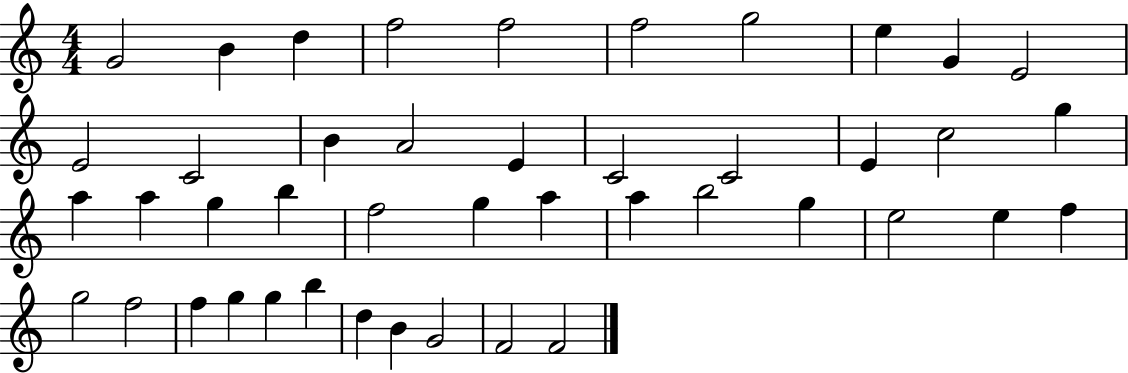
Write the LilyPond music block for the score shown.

{
  \clef treble
  \numericTimeSignature
  \time 4/4
  \key c \major
  g'2 b'4 d''4 | f''2 f''2 | f''2 g''2 | e''4 g'4 e'2 | \break e'2 c'2 | b'4 a'2 e'4 | c'2 c'2 | e'4 c''2 g''4 | \break a''4 a''4 g''4 b''4 | f''2 g''4 a''4 | a''4 b''2 g''4 | e''2 e''4 f''4 | \break g''2 f''2 | f''4 g''4 g''4 b''4 | d''4 b'4 g'2 | f'2 f'2 | \break \bar "|."
}